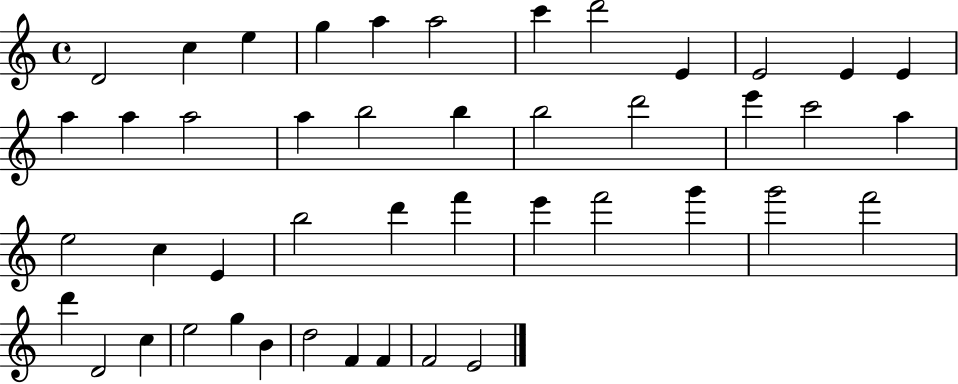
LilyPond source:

{
  \clef treble
  \time 4/4
  \defaultTimeSignature
  \key c \major
  d'2 c''4 e''4 | g''4 a''4 a''2 | c'''4 d'''2 e'4 | e'2 e'4 e'4 | \break a''4 a''4 a''2 | a''4 b''2 b''4 | b''2 d'''2 | e'''4 c'''2 a''4 | \break e''2 c''4 e'4 | b''2 d'''4 f'''4 | e'''4 f'''2 g'''4 | g'''2 f'''2 | \break d'''4 d'2 c''4 | e''2 g''4 b'4 | d''2 f'4 f'4 | f'2 e'2 | \break \bar "|."
}